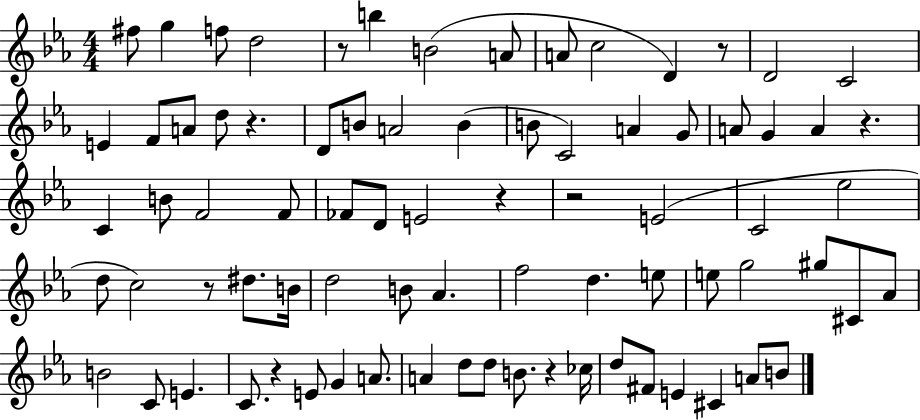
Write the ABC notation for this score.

X:1
T:
M:4/4
L:1/8
K:Eb
^f g2 =f d4 | z =b2 (=B4 =A | =A c4 D2) z | D4 C4 |
=E2 F =A d z3 | D =B =A4 (=B2 | =B C4) =A2 G | =A G2 =A2 z3 |
C2 =B F4 F | _F D =E4 z2 | z4 (=E4 | C4 e4 |
d c4) z ^d3/2 =B/2 | d4 =B A3 | f4 d3 =e | =e g4 ^g ^C A |
=B4 C =E3 | C3/2 z2 =E G2 =A3/2 | =A2 d d =B3/2 z2 _c/2 | d ^F =E2 ^C2 =A =B |]